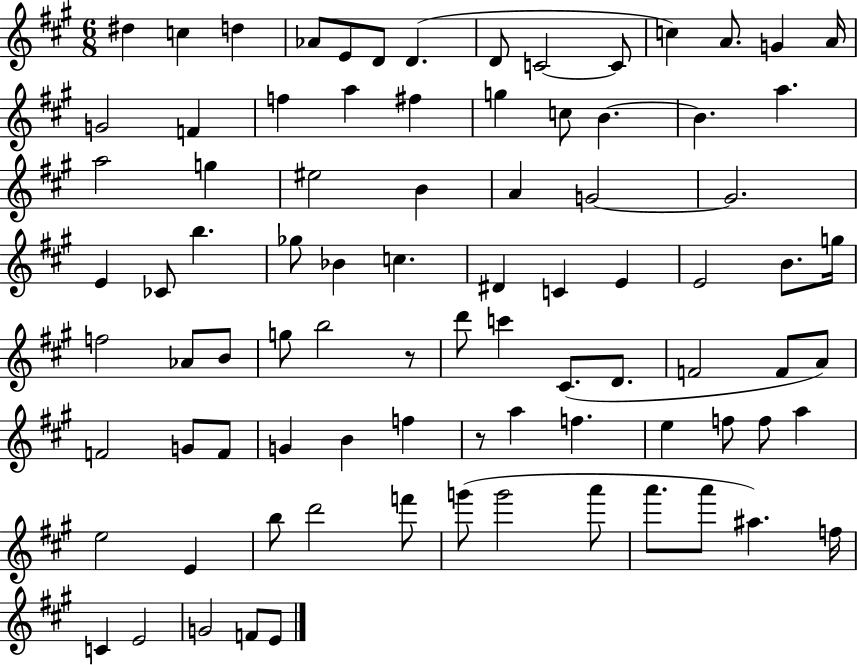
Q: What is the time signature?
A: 6/8